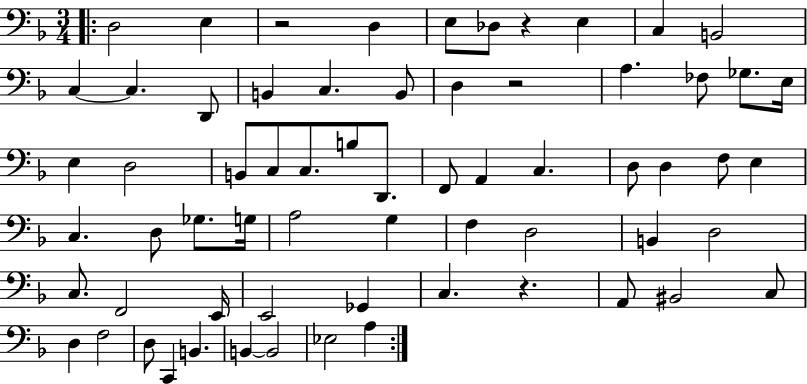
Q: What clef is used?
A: bass